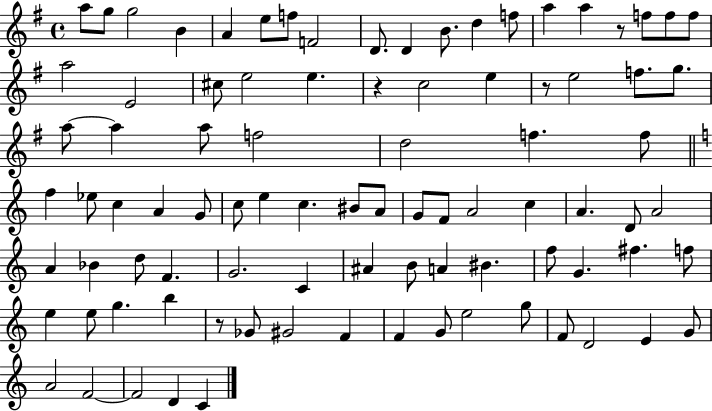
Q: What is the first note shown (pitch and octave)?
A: A5